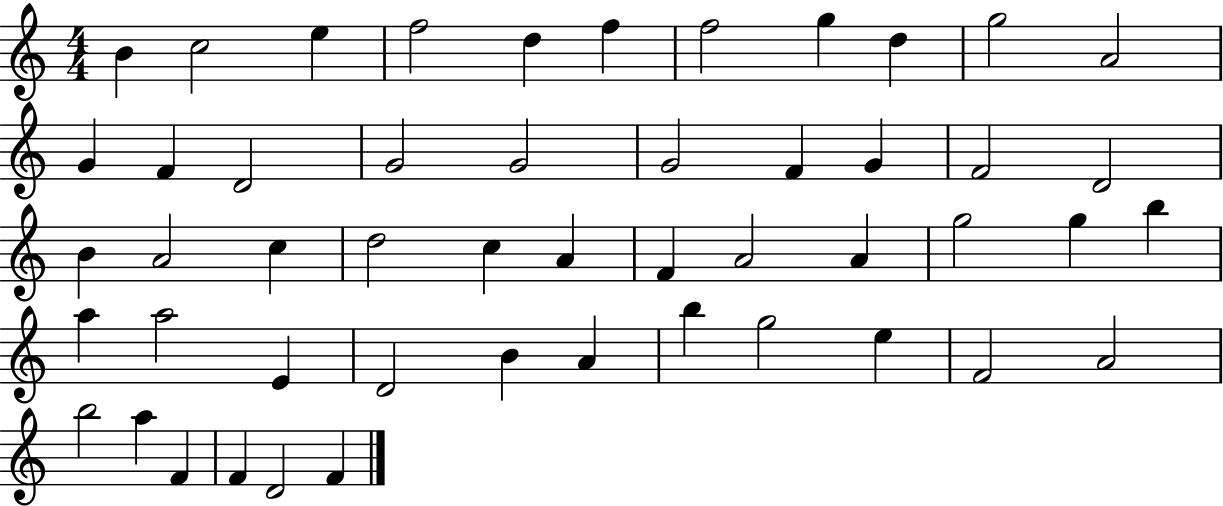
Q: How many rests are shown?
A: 0